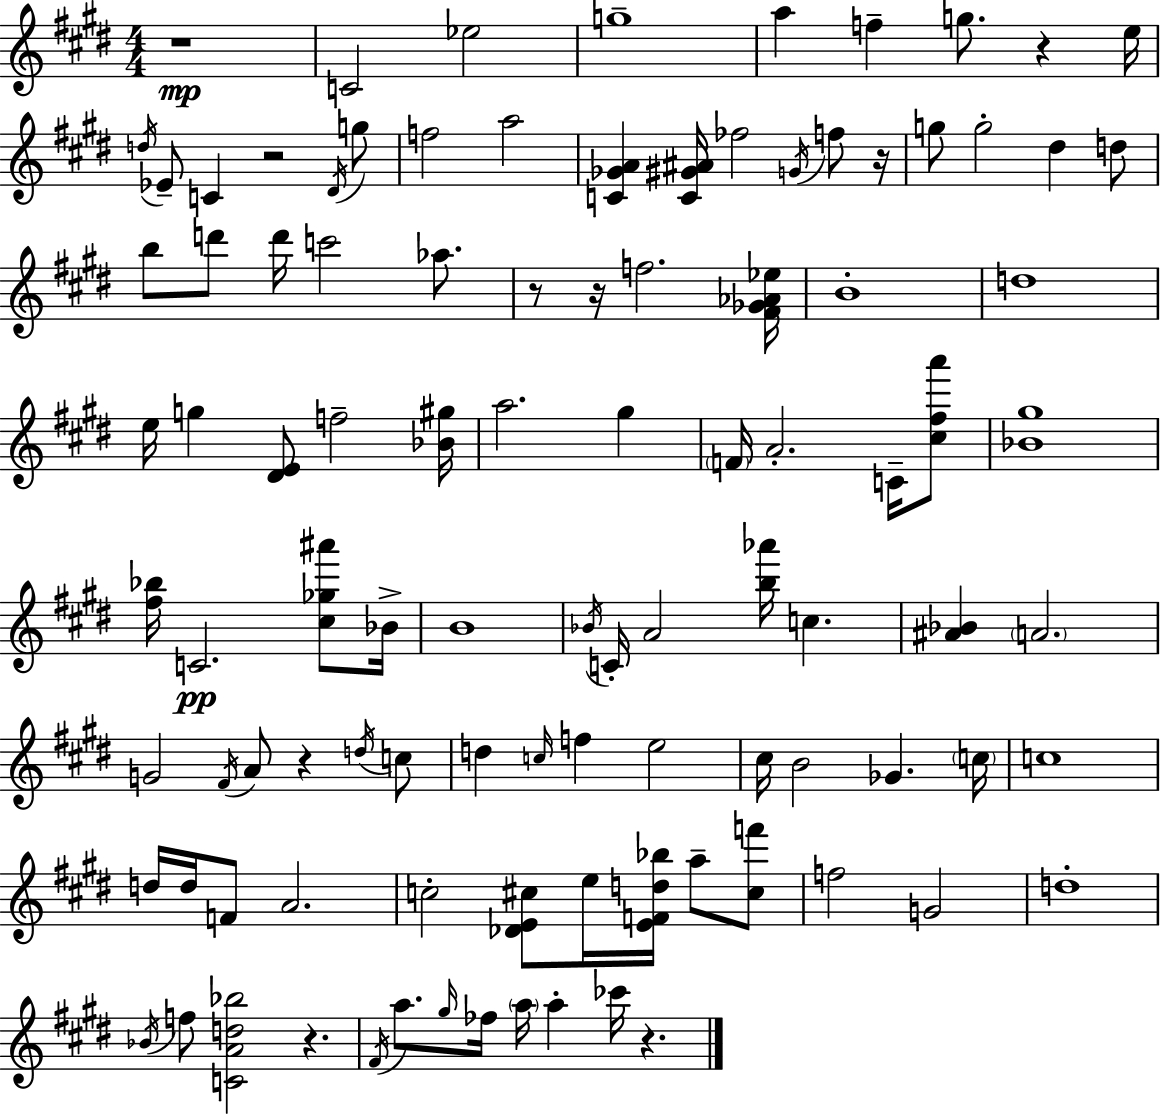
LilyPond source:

{
  \clef treble
  \numericTimeSignature
  \time 4/4
  \key e \major
  r1\mp | c'2 ees''2 | g''1-- | a''4 f''4-- g''8. r4 e''16 | \break \acciaccatura { d''16 } ees'8-- c'4 r2 \acciaccatura { dis'16 } g''8 | f''2 a''2 | <c' ges' a'>4 <c' gis' ais'>16 fes''2 \acciaccatura { g'16 } f''8 r16 | g''8 g''2-. dis''4 d''8 | \break b''8 d'''8 d'''16 c'''2 aes''8. | r8 r16 f''2. <fis' ges' aes' ees''>16 | b'1-. | d''1 | \break e''16 g''4 <dis' e'>8 f''2-- <bes' gis''>16 | a''2. gis''4 | \parenthesize f'16 a'2.-. c'16-- <cis'' fis'' a'''>8 | <bes' gis''>1 | \break <fis'' bes''>16 c'2.\pp <cis'' ges'' ais'''>8 bes'16-> | b'1 | \acciaccatura { bes'16 } c'16-. a'2 <b'' aes'''>16 c''4. | <ais' bes'>4 \parenthesize a'2. | \break g'2 \acciaccatura { fis'16 } a'8 r4 \acciaccatura { d''16 } c''8 | d''4 \grace { c''16 } f''4 e''2 | cis''16 b'2 ges'4. \parenthesize c''16 | c''1 | \break d''16 d''16 f'8 a'2. | c''2-. <des' e' cis''>8 e''16 <e' f' d'' bes''>16 a''8-- <cis'' f'''>8 | f''2 g'2 | d''1-. | \break \acciaccatura { bes'16 } f''8 <c' a' d'' bes''>2 r4. | \acciaccatura { fis'16 } a''8. \grace { gis''16 } fes''16 \parenthesize a''16 a''4-. ces'''16 r4. | \bar "|."
}